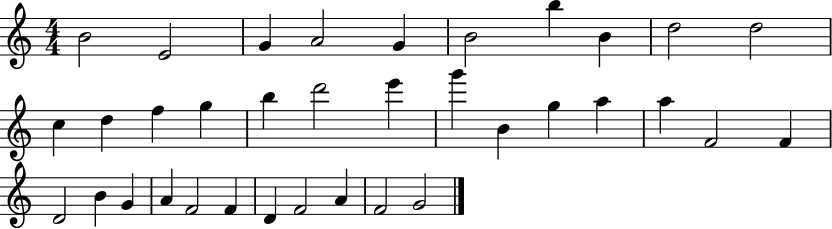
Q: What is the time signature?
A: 4/4